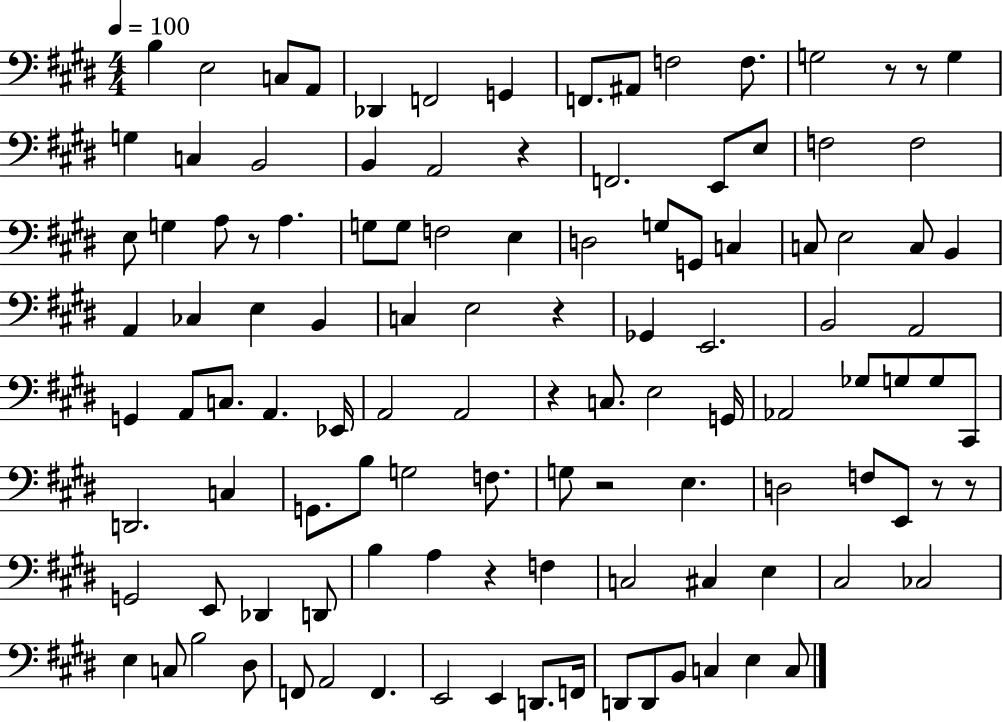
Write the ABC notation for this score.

X:1
T:
M:4/4
L:1/8
Q:1/4=100
K:E clef=bass
B,2 E,4 =C, A,, | _D,,2 =F,,4 =G,,2 | =F,,3/2 ^A,, =F,4 =F,3/2 | =G,4 z z =G,2 |
=G,2 =C,2 B,,4 | B,,2 A,,4 z2 | =F,,6 E,, E, | =F,4 =F,4 |
E, =G,2 A, z A,3 | =G, =G, =F,4 E,2 | =D,4 =G, =G,, =C,2 | =C, E,4 =C, B,,2 |
A,,2 _C,2 E,2 B,,2 | =C,2 E,4 z2 | _G,,2 E,,6 | B,,4 A,,4 |
=G,,2 A,, =C,3/2 A,,3 _E,,/2 | A,,4 A,,4 | z2 =C,3/2 E,4 =G,,/2 | _A,,4 _G, =G, =G, C,, |
=D,,6 =C,2 | =G,,3/2 B, =G,4 =F,3/2 | =G, z4 E,3 | =D,4 =F, E,, z z |
=G,,4 E,, _D,,2 =D,, | B,2 A,2 z2 =F,2 | =C,4 ^C,2 E,2 | C,4 _C,4 |
E,2 =C, B,4 D, | =F,, A,,4 =F,,3 | E,,4 E,,2 =D,,3/2 =F,,/2 | =D,, =D,, B,, =C,2 E,2 =C, |]